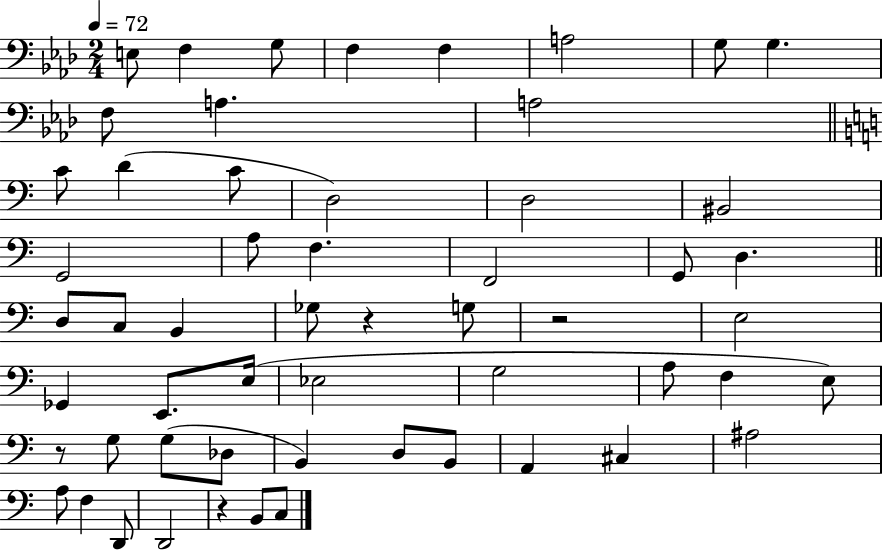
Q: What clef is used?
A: bass